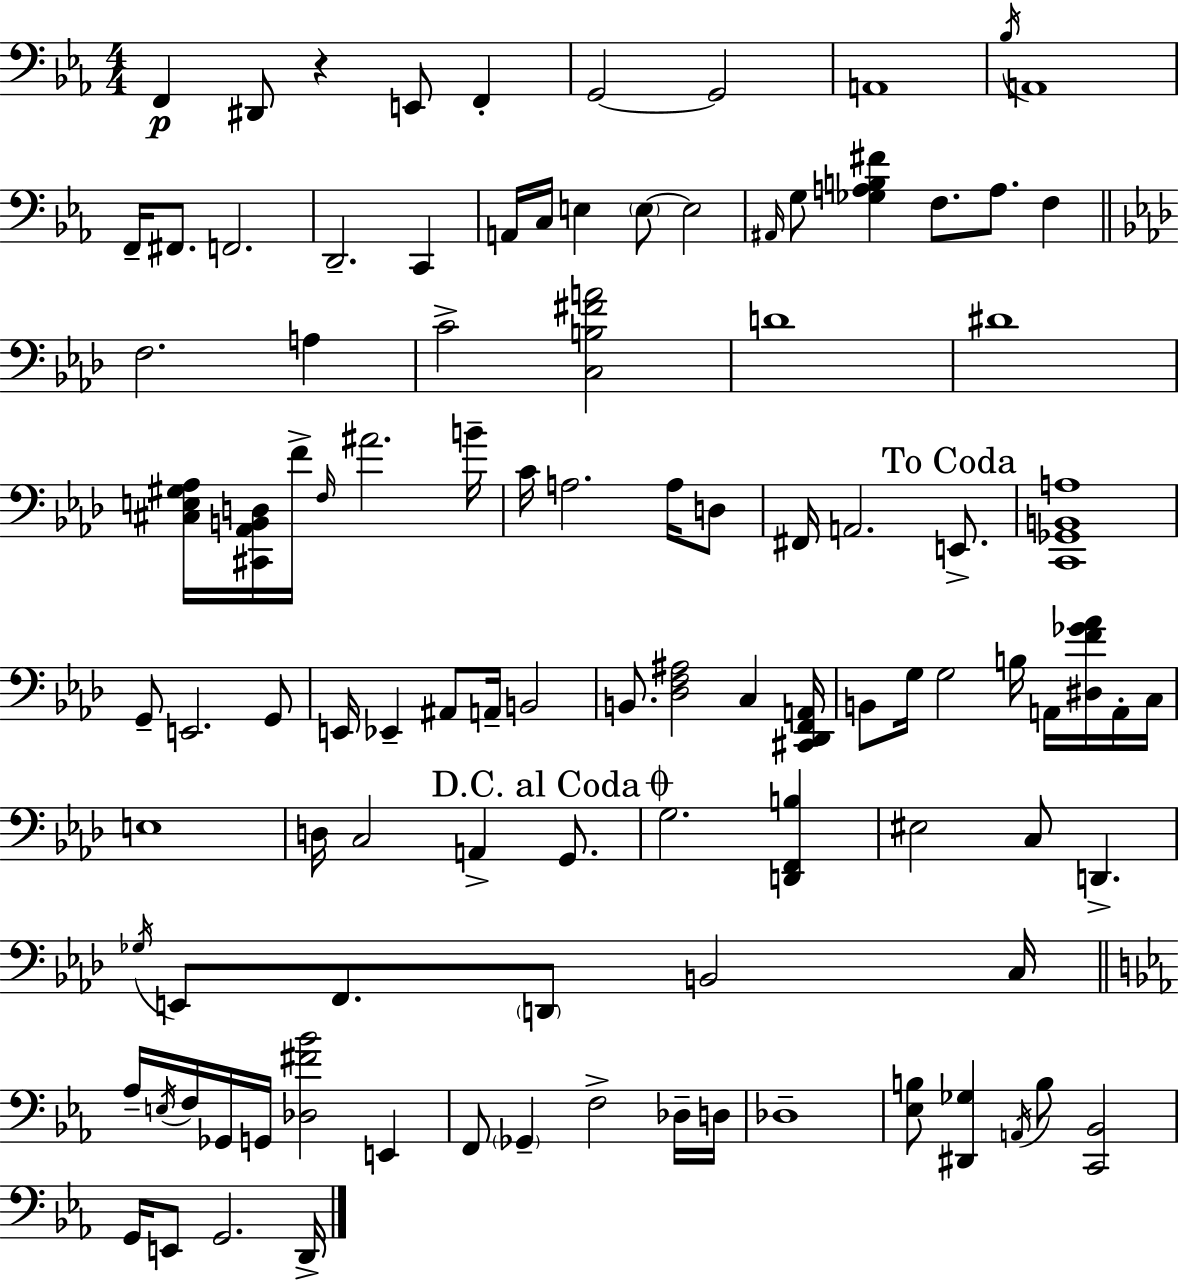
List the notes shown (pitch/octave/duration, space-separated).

F2/q D#2/e R/q E2/e F2/q G2/h G2/h A2/w {Bb3/s} A2/w F2/s F#2/e. F2/h. D2/h. C2/q A2/s C3/s E3/q E3/e E3/h {A#2/s} G3/e [Gb3,A3,B3,F#4]/q F3/e. A3/e. F3/q F3/h. A3/q C4/h [C3,B3,F#4,A4]/h D4/w D#4/w [C#3,E3,G#3,Ab3]/s [C#2,Ab2,B2,D3]/s F4/s {F3/s} A#4/h. B4/s C4/s A3/h. A3/s D3/e F#2/s A2/h. E2/e. [C2,Gb2,B2,A3]/w G2/e E2/h. G2/e E2/s Eb2/q A#2/e A2/s B2/h B2/e. [Db3,F3,A#3]/h C3/q [C#2,Db2,F2,A2]/s B2/e G3/s G3/h B3/s A2/s [D#3,F4,Gb4,Ab4]/s A2/s C3/s E3/w D3/s C3/h A2/q G2/e. G3/h. [D2,F2,B3]/q E#3/h C3/e D2/q. {Gb3/s} E2/e F2/e. D2/e B2/h C3/s Ab3/s {E3/s} F3/s Gb2/s G2/s [Db3,F#4,Bb4]/h E2/q F2/e Gb2/q F3/h Db3/s D3/s Db3/w [Eb3,B3]/e [D#2,Gb3]/q {A2/s} B3/e [C2,Bb2]/h G2/s E2/e G2/h. D2/s